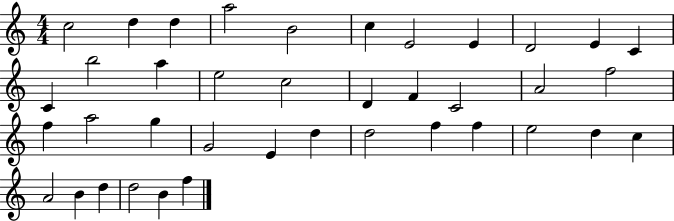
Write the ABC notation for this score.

X:1
T:
M:4/4
L:1/8
K:C
c4 d2 d2 | a4 B4 | c2 E4 E2 | D4 E2 C2 |
C2 b4 a2 | e4 c4 | D2 F2 C4 | A4 f4 |
f2 a4 g2 | G4 E2 d2 | d4 f2 f2 | e4 d2 c2 |
A4 B2 d2 | d4 B2 f2 |]